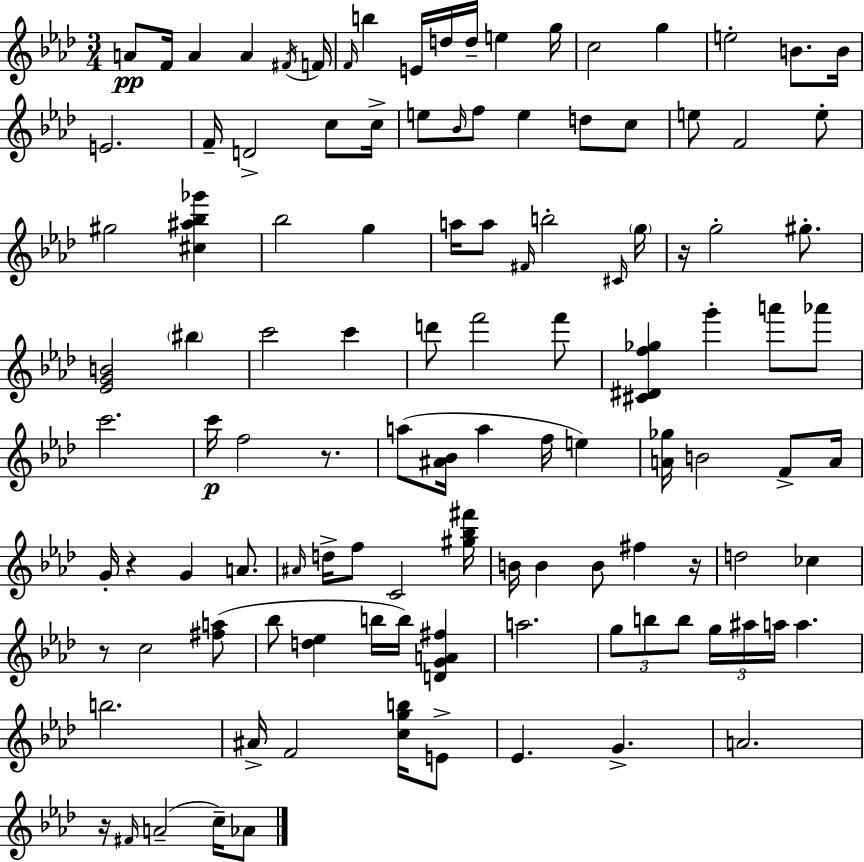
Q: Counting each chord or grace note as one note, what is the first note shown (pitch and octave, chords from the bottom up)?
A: A4